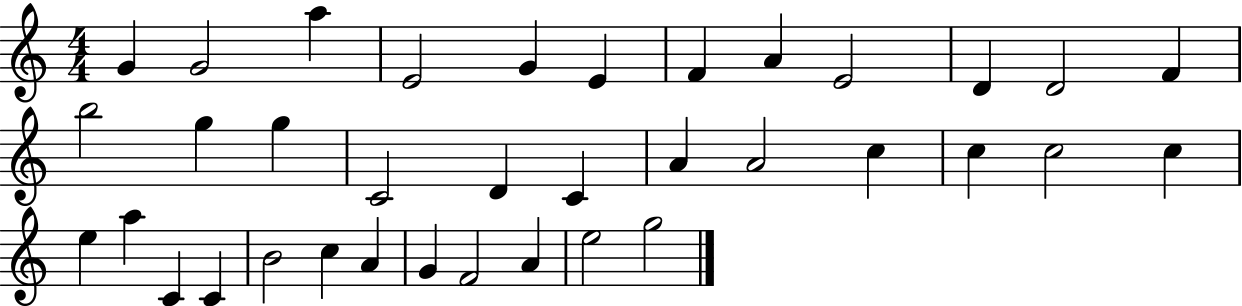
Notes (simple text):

G4/q G4/h A5/q E4/h G4/q E4/q F4/q A4/q E4/h D4/q D4/h F4/q B5/h G5/q G5/q C4/h D4/q C4/q A4/q A4/h C5/q C5/q C5/h C5/q E5/q A5/q C4/q C4/q B4/h C5/q A4/q G4/q F4/h A4/q E5/h G5/h